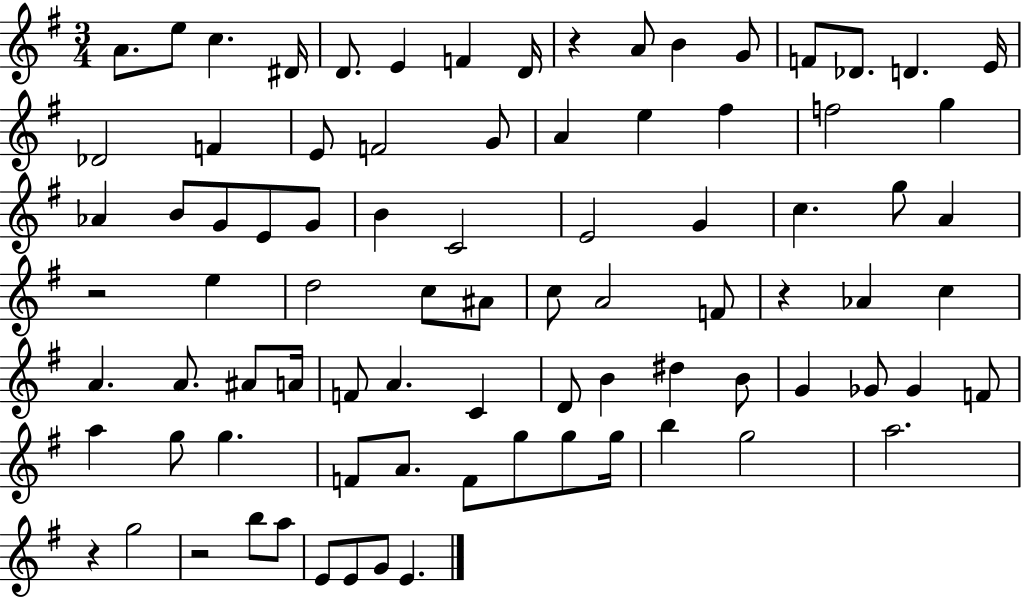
{
  \clef treble
  \numericTimeSignature
  \time 3/4
  \key g \major
  a'8. e''8 c''4. dis'16 | d'8. e'4 f'4 d'16 | r4 a'8 b'4 g'8 | f'8 des'8. d'4. e'16 | \break des'2 f'4 | e'8 f'2 g'8 | a'4 e''4 fis''4 | f''2 g''4 | \break aes'4 b'8 g'8 e'8 g'8 | b'4 c'2 | e'2 g'4 | c''4. g''8 a'4 | \break r2 e''4 | d''2 c''8 ais'8 | c''8 a'2 f'8 | r4 aes'4 c''4 | \break a'4. a'8. ais'8 a'16 | f'8 a'4. c'4 | d'8 b'4 dis''4 b'8 | g'4 ges'8 ges'4 f'8 | \break a''4 g''8 g''4. | f'8 a'8. f'8 g''8 g''8 g''16 | b''4 g''2 | a''2. | \break r4 g''2 | r2 b''8 a''8 | e'8 e'8 g'8 e'4. | \bar "|."
}